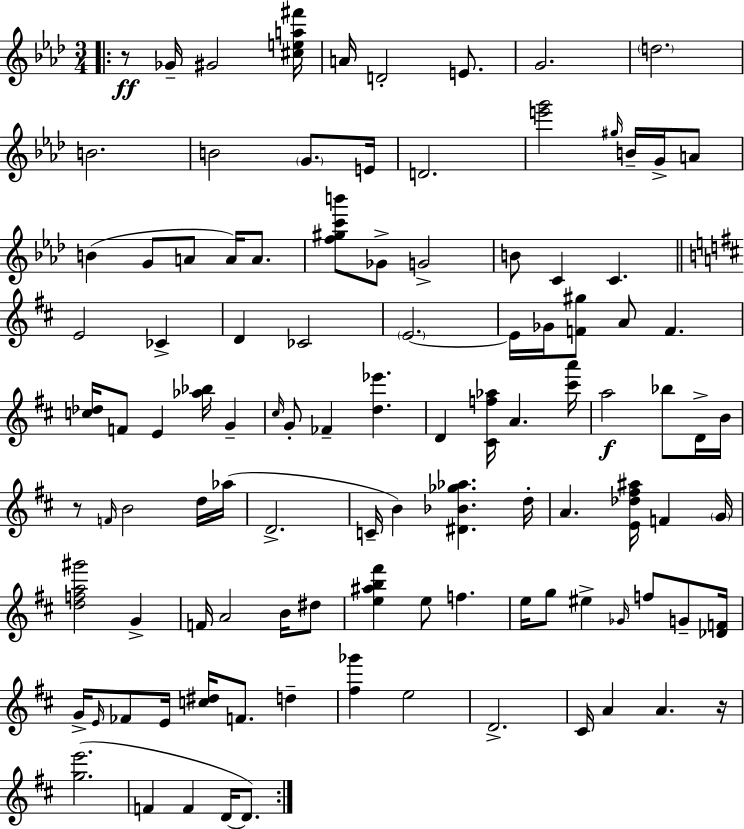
{
  \clef treble
  \numericTimeSignature
  \time 3/4
  \key f \minor
  \repeat volta 2 { \bar ".|:" r8\ff ges'16-- gis'2 <cis'' e'' a'' fis'''>16 | a'16 d'2-. e'8. | g'2. | \parenthesize d''2. | \break b'2. | b'2 \parenthesize g'8. e'16 | d'2. | <e''' g'''>2 \grace { gis''16 } b'16-- g'16-> a'8 | \break b'4( g'8 a'8 a'16) a'8. | <f'' gis'' c''' b'''>8 ges'8-> g'2-> | b'8 c'4 c'4. | \bar "||" \break \key d \major e'2 ces'4-> | d'4 ces'2 | \parenthesize e'2.~ | e'16 ges'16 <f' gis''>8 a'8 f'4. | \break <c'' des''>16 f'8 e'4 <aes'' bes''>16 g'4-- | \grace { cis''16 } g'8-. fes'4-- <d'' ees'''>4. | d'4 <cis' f'' aes''>16 a'4. <cis''' a'''>16 | a''2\f bes''8 d'16-> b'16 | \break r8 \grace { f'16 } b'2 d''16 aes''16( | d'2.-> | c'16-- b'4) <dis' bes' ges'' aes''>4. d''16-. | a'4. <e' des'' fis'' ais''>16 f'4 \parenthesize g'16 | \break <d'' f'' a'' gis'''>2 g'4-> | f'16 a'2 b'16 dis''8 | <e'' ais'' b'' fis'''>4 e''8 f''4. | e''16 g''8 eis''4-> \grace { ges'16 } f''8 g'8-- <des' f'>16 | \break g'16-> \grace { e'16 } fes'8 e'16 <c'' dis''>16 f'8. d''4-- | <fis'' ges'''>4 e''2 | d'2.-> | cis'16 a'4 a'4. r16 | \break <g'' e'''>2.( | f'4 f'4 d'16~ d'8.) | }
}